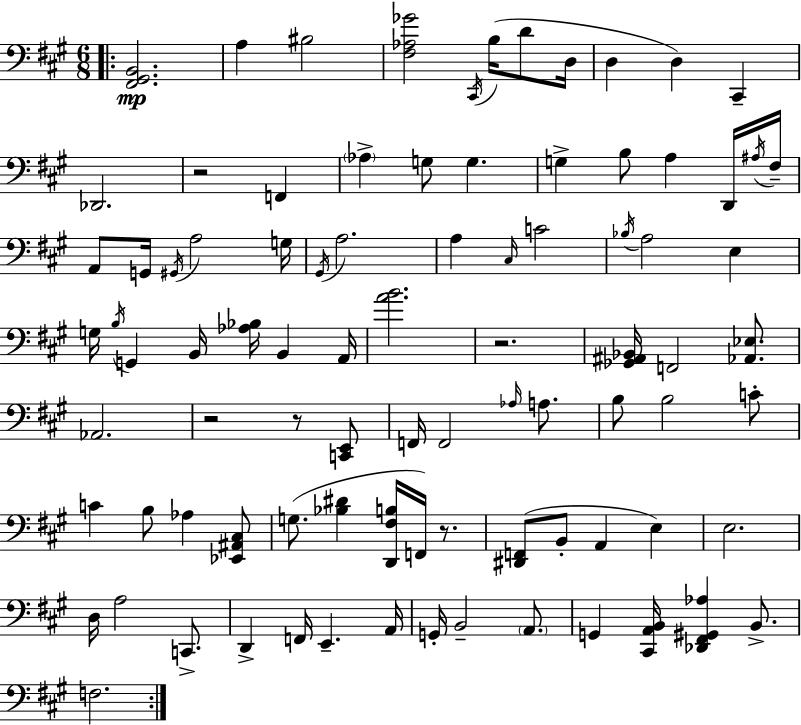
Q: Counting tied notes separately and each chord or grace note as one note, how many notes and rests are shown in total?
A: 88